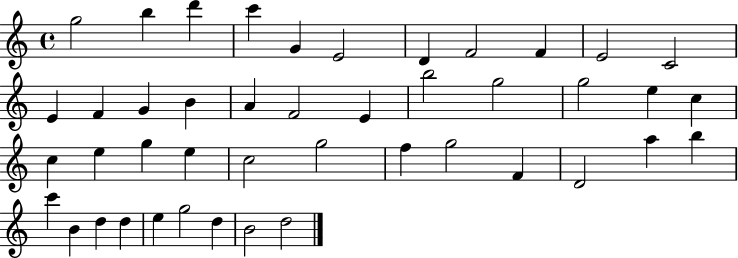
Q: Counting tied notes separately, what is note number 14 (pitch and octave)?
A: G4